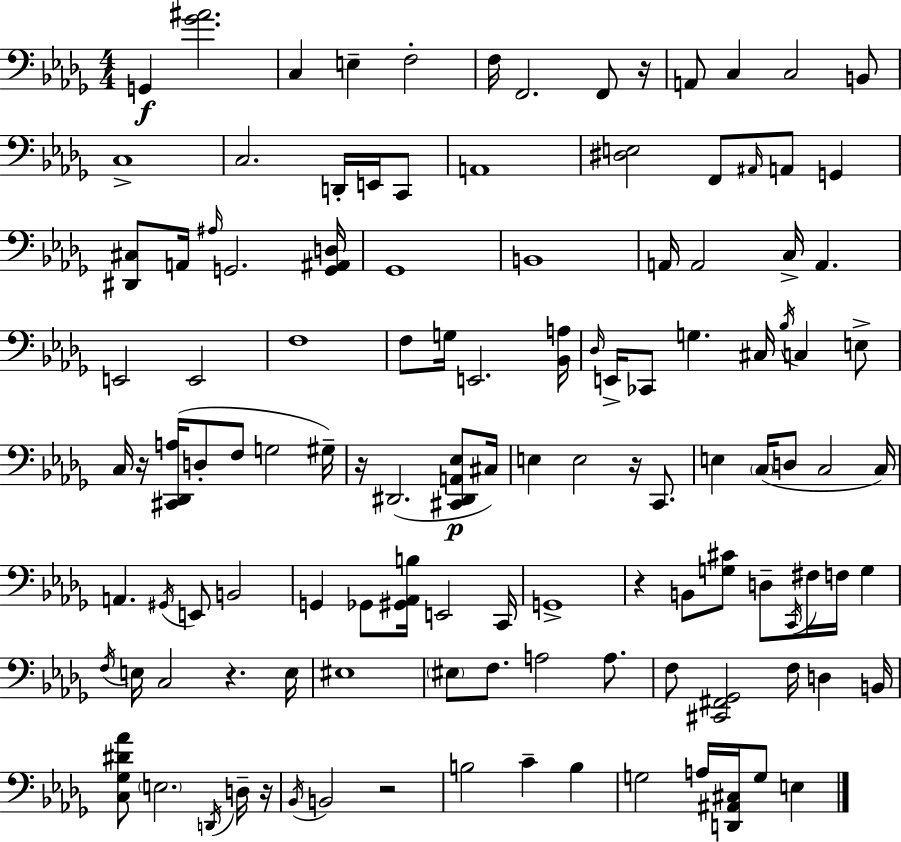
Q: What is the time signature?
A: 4/4